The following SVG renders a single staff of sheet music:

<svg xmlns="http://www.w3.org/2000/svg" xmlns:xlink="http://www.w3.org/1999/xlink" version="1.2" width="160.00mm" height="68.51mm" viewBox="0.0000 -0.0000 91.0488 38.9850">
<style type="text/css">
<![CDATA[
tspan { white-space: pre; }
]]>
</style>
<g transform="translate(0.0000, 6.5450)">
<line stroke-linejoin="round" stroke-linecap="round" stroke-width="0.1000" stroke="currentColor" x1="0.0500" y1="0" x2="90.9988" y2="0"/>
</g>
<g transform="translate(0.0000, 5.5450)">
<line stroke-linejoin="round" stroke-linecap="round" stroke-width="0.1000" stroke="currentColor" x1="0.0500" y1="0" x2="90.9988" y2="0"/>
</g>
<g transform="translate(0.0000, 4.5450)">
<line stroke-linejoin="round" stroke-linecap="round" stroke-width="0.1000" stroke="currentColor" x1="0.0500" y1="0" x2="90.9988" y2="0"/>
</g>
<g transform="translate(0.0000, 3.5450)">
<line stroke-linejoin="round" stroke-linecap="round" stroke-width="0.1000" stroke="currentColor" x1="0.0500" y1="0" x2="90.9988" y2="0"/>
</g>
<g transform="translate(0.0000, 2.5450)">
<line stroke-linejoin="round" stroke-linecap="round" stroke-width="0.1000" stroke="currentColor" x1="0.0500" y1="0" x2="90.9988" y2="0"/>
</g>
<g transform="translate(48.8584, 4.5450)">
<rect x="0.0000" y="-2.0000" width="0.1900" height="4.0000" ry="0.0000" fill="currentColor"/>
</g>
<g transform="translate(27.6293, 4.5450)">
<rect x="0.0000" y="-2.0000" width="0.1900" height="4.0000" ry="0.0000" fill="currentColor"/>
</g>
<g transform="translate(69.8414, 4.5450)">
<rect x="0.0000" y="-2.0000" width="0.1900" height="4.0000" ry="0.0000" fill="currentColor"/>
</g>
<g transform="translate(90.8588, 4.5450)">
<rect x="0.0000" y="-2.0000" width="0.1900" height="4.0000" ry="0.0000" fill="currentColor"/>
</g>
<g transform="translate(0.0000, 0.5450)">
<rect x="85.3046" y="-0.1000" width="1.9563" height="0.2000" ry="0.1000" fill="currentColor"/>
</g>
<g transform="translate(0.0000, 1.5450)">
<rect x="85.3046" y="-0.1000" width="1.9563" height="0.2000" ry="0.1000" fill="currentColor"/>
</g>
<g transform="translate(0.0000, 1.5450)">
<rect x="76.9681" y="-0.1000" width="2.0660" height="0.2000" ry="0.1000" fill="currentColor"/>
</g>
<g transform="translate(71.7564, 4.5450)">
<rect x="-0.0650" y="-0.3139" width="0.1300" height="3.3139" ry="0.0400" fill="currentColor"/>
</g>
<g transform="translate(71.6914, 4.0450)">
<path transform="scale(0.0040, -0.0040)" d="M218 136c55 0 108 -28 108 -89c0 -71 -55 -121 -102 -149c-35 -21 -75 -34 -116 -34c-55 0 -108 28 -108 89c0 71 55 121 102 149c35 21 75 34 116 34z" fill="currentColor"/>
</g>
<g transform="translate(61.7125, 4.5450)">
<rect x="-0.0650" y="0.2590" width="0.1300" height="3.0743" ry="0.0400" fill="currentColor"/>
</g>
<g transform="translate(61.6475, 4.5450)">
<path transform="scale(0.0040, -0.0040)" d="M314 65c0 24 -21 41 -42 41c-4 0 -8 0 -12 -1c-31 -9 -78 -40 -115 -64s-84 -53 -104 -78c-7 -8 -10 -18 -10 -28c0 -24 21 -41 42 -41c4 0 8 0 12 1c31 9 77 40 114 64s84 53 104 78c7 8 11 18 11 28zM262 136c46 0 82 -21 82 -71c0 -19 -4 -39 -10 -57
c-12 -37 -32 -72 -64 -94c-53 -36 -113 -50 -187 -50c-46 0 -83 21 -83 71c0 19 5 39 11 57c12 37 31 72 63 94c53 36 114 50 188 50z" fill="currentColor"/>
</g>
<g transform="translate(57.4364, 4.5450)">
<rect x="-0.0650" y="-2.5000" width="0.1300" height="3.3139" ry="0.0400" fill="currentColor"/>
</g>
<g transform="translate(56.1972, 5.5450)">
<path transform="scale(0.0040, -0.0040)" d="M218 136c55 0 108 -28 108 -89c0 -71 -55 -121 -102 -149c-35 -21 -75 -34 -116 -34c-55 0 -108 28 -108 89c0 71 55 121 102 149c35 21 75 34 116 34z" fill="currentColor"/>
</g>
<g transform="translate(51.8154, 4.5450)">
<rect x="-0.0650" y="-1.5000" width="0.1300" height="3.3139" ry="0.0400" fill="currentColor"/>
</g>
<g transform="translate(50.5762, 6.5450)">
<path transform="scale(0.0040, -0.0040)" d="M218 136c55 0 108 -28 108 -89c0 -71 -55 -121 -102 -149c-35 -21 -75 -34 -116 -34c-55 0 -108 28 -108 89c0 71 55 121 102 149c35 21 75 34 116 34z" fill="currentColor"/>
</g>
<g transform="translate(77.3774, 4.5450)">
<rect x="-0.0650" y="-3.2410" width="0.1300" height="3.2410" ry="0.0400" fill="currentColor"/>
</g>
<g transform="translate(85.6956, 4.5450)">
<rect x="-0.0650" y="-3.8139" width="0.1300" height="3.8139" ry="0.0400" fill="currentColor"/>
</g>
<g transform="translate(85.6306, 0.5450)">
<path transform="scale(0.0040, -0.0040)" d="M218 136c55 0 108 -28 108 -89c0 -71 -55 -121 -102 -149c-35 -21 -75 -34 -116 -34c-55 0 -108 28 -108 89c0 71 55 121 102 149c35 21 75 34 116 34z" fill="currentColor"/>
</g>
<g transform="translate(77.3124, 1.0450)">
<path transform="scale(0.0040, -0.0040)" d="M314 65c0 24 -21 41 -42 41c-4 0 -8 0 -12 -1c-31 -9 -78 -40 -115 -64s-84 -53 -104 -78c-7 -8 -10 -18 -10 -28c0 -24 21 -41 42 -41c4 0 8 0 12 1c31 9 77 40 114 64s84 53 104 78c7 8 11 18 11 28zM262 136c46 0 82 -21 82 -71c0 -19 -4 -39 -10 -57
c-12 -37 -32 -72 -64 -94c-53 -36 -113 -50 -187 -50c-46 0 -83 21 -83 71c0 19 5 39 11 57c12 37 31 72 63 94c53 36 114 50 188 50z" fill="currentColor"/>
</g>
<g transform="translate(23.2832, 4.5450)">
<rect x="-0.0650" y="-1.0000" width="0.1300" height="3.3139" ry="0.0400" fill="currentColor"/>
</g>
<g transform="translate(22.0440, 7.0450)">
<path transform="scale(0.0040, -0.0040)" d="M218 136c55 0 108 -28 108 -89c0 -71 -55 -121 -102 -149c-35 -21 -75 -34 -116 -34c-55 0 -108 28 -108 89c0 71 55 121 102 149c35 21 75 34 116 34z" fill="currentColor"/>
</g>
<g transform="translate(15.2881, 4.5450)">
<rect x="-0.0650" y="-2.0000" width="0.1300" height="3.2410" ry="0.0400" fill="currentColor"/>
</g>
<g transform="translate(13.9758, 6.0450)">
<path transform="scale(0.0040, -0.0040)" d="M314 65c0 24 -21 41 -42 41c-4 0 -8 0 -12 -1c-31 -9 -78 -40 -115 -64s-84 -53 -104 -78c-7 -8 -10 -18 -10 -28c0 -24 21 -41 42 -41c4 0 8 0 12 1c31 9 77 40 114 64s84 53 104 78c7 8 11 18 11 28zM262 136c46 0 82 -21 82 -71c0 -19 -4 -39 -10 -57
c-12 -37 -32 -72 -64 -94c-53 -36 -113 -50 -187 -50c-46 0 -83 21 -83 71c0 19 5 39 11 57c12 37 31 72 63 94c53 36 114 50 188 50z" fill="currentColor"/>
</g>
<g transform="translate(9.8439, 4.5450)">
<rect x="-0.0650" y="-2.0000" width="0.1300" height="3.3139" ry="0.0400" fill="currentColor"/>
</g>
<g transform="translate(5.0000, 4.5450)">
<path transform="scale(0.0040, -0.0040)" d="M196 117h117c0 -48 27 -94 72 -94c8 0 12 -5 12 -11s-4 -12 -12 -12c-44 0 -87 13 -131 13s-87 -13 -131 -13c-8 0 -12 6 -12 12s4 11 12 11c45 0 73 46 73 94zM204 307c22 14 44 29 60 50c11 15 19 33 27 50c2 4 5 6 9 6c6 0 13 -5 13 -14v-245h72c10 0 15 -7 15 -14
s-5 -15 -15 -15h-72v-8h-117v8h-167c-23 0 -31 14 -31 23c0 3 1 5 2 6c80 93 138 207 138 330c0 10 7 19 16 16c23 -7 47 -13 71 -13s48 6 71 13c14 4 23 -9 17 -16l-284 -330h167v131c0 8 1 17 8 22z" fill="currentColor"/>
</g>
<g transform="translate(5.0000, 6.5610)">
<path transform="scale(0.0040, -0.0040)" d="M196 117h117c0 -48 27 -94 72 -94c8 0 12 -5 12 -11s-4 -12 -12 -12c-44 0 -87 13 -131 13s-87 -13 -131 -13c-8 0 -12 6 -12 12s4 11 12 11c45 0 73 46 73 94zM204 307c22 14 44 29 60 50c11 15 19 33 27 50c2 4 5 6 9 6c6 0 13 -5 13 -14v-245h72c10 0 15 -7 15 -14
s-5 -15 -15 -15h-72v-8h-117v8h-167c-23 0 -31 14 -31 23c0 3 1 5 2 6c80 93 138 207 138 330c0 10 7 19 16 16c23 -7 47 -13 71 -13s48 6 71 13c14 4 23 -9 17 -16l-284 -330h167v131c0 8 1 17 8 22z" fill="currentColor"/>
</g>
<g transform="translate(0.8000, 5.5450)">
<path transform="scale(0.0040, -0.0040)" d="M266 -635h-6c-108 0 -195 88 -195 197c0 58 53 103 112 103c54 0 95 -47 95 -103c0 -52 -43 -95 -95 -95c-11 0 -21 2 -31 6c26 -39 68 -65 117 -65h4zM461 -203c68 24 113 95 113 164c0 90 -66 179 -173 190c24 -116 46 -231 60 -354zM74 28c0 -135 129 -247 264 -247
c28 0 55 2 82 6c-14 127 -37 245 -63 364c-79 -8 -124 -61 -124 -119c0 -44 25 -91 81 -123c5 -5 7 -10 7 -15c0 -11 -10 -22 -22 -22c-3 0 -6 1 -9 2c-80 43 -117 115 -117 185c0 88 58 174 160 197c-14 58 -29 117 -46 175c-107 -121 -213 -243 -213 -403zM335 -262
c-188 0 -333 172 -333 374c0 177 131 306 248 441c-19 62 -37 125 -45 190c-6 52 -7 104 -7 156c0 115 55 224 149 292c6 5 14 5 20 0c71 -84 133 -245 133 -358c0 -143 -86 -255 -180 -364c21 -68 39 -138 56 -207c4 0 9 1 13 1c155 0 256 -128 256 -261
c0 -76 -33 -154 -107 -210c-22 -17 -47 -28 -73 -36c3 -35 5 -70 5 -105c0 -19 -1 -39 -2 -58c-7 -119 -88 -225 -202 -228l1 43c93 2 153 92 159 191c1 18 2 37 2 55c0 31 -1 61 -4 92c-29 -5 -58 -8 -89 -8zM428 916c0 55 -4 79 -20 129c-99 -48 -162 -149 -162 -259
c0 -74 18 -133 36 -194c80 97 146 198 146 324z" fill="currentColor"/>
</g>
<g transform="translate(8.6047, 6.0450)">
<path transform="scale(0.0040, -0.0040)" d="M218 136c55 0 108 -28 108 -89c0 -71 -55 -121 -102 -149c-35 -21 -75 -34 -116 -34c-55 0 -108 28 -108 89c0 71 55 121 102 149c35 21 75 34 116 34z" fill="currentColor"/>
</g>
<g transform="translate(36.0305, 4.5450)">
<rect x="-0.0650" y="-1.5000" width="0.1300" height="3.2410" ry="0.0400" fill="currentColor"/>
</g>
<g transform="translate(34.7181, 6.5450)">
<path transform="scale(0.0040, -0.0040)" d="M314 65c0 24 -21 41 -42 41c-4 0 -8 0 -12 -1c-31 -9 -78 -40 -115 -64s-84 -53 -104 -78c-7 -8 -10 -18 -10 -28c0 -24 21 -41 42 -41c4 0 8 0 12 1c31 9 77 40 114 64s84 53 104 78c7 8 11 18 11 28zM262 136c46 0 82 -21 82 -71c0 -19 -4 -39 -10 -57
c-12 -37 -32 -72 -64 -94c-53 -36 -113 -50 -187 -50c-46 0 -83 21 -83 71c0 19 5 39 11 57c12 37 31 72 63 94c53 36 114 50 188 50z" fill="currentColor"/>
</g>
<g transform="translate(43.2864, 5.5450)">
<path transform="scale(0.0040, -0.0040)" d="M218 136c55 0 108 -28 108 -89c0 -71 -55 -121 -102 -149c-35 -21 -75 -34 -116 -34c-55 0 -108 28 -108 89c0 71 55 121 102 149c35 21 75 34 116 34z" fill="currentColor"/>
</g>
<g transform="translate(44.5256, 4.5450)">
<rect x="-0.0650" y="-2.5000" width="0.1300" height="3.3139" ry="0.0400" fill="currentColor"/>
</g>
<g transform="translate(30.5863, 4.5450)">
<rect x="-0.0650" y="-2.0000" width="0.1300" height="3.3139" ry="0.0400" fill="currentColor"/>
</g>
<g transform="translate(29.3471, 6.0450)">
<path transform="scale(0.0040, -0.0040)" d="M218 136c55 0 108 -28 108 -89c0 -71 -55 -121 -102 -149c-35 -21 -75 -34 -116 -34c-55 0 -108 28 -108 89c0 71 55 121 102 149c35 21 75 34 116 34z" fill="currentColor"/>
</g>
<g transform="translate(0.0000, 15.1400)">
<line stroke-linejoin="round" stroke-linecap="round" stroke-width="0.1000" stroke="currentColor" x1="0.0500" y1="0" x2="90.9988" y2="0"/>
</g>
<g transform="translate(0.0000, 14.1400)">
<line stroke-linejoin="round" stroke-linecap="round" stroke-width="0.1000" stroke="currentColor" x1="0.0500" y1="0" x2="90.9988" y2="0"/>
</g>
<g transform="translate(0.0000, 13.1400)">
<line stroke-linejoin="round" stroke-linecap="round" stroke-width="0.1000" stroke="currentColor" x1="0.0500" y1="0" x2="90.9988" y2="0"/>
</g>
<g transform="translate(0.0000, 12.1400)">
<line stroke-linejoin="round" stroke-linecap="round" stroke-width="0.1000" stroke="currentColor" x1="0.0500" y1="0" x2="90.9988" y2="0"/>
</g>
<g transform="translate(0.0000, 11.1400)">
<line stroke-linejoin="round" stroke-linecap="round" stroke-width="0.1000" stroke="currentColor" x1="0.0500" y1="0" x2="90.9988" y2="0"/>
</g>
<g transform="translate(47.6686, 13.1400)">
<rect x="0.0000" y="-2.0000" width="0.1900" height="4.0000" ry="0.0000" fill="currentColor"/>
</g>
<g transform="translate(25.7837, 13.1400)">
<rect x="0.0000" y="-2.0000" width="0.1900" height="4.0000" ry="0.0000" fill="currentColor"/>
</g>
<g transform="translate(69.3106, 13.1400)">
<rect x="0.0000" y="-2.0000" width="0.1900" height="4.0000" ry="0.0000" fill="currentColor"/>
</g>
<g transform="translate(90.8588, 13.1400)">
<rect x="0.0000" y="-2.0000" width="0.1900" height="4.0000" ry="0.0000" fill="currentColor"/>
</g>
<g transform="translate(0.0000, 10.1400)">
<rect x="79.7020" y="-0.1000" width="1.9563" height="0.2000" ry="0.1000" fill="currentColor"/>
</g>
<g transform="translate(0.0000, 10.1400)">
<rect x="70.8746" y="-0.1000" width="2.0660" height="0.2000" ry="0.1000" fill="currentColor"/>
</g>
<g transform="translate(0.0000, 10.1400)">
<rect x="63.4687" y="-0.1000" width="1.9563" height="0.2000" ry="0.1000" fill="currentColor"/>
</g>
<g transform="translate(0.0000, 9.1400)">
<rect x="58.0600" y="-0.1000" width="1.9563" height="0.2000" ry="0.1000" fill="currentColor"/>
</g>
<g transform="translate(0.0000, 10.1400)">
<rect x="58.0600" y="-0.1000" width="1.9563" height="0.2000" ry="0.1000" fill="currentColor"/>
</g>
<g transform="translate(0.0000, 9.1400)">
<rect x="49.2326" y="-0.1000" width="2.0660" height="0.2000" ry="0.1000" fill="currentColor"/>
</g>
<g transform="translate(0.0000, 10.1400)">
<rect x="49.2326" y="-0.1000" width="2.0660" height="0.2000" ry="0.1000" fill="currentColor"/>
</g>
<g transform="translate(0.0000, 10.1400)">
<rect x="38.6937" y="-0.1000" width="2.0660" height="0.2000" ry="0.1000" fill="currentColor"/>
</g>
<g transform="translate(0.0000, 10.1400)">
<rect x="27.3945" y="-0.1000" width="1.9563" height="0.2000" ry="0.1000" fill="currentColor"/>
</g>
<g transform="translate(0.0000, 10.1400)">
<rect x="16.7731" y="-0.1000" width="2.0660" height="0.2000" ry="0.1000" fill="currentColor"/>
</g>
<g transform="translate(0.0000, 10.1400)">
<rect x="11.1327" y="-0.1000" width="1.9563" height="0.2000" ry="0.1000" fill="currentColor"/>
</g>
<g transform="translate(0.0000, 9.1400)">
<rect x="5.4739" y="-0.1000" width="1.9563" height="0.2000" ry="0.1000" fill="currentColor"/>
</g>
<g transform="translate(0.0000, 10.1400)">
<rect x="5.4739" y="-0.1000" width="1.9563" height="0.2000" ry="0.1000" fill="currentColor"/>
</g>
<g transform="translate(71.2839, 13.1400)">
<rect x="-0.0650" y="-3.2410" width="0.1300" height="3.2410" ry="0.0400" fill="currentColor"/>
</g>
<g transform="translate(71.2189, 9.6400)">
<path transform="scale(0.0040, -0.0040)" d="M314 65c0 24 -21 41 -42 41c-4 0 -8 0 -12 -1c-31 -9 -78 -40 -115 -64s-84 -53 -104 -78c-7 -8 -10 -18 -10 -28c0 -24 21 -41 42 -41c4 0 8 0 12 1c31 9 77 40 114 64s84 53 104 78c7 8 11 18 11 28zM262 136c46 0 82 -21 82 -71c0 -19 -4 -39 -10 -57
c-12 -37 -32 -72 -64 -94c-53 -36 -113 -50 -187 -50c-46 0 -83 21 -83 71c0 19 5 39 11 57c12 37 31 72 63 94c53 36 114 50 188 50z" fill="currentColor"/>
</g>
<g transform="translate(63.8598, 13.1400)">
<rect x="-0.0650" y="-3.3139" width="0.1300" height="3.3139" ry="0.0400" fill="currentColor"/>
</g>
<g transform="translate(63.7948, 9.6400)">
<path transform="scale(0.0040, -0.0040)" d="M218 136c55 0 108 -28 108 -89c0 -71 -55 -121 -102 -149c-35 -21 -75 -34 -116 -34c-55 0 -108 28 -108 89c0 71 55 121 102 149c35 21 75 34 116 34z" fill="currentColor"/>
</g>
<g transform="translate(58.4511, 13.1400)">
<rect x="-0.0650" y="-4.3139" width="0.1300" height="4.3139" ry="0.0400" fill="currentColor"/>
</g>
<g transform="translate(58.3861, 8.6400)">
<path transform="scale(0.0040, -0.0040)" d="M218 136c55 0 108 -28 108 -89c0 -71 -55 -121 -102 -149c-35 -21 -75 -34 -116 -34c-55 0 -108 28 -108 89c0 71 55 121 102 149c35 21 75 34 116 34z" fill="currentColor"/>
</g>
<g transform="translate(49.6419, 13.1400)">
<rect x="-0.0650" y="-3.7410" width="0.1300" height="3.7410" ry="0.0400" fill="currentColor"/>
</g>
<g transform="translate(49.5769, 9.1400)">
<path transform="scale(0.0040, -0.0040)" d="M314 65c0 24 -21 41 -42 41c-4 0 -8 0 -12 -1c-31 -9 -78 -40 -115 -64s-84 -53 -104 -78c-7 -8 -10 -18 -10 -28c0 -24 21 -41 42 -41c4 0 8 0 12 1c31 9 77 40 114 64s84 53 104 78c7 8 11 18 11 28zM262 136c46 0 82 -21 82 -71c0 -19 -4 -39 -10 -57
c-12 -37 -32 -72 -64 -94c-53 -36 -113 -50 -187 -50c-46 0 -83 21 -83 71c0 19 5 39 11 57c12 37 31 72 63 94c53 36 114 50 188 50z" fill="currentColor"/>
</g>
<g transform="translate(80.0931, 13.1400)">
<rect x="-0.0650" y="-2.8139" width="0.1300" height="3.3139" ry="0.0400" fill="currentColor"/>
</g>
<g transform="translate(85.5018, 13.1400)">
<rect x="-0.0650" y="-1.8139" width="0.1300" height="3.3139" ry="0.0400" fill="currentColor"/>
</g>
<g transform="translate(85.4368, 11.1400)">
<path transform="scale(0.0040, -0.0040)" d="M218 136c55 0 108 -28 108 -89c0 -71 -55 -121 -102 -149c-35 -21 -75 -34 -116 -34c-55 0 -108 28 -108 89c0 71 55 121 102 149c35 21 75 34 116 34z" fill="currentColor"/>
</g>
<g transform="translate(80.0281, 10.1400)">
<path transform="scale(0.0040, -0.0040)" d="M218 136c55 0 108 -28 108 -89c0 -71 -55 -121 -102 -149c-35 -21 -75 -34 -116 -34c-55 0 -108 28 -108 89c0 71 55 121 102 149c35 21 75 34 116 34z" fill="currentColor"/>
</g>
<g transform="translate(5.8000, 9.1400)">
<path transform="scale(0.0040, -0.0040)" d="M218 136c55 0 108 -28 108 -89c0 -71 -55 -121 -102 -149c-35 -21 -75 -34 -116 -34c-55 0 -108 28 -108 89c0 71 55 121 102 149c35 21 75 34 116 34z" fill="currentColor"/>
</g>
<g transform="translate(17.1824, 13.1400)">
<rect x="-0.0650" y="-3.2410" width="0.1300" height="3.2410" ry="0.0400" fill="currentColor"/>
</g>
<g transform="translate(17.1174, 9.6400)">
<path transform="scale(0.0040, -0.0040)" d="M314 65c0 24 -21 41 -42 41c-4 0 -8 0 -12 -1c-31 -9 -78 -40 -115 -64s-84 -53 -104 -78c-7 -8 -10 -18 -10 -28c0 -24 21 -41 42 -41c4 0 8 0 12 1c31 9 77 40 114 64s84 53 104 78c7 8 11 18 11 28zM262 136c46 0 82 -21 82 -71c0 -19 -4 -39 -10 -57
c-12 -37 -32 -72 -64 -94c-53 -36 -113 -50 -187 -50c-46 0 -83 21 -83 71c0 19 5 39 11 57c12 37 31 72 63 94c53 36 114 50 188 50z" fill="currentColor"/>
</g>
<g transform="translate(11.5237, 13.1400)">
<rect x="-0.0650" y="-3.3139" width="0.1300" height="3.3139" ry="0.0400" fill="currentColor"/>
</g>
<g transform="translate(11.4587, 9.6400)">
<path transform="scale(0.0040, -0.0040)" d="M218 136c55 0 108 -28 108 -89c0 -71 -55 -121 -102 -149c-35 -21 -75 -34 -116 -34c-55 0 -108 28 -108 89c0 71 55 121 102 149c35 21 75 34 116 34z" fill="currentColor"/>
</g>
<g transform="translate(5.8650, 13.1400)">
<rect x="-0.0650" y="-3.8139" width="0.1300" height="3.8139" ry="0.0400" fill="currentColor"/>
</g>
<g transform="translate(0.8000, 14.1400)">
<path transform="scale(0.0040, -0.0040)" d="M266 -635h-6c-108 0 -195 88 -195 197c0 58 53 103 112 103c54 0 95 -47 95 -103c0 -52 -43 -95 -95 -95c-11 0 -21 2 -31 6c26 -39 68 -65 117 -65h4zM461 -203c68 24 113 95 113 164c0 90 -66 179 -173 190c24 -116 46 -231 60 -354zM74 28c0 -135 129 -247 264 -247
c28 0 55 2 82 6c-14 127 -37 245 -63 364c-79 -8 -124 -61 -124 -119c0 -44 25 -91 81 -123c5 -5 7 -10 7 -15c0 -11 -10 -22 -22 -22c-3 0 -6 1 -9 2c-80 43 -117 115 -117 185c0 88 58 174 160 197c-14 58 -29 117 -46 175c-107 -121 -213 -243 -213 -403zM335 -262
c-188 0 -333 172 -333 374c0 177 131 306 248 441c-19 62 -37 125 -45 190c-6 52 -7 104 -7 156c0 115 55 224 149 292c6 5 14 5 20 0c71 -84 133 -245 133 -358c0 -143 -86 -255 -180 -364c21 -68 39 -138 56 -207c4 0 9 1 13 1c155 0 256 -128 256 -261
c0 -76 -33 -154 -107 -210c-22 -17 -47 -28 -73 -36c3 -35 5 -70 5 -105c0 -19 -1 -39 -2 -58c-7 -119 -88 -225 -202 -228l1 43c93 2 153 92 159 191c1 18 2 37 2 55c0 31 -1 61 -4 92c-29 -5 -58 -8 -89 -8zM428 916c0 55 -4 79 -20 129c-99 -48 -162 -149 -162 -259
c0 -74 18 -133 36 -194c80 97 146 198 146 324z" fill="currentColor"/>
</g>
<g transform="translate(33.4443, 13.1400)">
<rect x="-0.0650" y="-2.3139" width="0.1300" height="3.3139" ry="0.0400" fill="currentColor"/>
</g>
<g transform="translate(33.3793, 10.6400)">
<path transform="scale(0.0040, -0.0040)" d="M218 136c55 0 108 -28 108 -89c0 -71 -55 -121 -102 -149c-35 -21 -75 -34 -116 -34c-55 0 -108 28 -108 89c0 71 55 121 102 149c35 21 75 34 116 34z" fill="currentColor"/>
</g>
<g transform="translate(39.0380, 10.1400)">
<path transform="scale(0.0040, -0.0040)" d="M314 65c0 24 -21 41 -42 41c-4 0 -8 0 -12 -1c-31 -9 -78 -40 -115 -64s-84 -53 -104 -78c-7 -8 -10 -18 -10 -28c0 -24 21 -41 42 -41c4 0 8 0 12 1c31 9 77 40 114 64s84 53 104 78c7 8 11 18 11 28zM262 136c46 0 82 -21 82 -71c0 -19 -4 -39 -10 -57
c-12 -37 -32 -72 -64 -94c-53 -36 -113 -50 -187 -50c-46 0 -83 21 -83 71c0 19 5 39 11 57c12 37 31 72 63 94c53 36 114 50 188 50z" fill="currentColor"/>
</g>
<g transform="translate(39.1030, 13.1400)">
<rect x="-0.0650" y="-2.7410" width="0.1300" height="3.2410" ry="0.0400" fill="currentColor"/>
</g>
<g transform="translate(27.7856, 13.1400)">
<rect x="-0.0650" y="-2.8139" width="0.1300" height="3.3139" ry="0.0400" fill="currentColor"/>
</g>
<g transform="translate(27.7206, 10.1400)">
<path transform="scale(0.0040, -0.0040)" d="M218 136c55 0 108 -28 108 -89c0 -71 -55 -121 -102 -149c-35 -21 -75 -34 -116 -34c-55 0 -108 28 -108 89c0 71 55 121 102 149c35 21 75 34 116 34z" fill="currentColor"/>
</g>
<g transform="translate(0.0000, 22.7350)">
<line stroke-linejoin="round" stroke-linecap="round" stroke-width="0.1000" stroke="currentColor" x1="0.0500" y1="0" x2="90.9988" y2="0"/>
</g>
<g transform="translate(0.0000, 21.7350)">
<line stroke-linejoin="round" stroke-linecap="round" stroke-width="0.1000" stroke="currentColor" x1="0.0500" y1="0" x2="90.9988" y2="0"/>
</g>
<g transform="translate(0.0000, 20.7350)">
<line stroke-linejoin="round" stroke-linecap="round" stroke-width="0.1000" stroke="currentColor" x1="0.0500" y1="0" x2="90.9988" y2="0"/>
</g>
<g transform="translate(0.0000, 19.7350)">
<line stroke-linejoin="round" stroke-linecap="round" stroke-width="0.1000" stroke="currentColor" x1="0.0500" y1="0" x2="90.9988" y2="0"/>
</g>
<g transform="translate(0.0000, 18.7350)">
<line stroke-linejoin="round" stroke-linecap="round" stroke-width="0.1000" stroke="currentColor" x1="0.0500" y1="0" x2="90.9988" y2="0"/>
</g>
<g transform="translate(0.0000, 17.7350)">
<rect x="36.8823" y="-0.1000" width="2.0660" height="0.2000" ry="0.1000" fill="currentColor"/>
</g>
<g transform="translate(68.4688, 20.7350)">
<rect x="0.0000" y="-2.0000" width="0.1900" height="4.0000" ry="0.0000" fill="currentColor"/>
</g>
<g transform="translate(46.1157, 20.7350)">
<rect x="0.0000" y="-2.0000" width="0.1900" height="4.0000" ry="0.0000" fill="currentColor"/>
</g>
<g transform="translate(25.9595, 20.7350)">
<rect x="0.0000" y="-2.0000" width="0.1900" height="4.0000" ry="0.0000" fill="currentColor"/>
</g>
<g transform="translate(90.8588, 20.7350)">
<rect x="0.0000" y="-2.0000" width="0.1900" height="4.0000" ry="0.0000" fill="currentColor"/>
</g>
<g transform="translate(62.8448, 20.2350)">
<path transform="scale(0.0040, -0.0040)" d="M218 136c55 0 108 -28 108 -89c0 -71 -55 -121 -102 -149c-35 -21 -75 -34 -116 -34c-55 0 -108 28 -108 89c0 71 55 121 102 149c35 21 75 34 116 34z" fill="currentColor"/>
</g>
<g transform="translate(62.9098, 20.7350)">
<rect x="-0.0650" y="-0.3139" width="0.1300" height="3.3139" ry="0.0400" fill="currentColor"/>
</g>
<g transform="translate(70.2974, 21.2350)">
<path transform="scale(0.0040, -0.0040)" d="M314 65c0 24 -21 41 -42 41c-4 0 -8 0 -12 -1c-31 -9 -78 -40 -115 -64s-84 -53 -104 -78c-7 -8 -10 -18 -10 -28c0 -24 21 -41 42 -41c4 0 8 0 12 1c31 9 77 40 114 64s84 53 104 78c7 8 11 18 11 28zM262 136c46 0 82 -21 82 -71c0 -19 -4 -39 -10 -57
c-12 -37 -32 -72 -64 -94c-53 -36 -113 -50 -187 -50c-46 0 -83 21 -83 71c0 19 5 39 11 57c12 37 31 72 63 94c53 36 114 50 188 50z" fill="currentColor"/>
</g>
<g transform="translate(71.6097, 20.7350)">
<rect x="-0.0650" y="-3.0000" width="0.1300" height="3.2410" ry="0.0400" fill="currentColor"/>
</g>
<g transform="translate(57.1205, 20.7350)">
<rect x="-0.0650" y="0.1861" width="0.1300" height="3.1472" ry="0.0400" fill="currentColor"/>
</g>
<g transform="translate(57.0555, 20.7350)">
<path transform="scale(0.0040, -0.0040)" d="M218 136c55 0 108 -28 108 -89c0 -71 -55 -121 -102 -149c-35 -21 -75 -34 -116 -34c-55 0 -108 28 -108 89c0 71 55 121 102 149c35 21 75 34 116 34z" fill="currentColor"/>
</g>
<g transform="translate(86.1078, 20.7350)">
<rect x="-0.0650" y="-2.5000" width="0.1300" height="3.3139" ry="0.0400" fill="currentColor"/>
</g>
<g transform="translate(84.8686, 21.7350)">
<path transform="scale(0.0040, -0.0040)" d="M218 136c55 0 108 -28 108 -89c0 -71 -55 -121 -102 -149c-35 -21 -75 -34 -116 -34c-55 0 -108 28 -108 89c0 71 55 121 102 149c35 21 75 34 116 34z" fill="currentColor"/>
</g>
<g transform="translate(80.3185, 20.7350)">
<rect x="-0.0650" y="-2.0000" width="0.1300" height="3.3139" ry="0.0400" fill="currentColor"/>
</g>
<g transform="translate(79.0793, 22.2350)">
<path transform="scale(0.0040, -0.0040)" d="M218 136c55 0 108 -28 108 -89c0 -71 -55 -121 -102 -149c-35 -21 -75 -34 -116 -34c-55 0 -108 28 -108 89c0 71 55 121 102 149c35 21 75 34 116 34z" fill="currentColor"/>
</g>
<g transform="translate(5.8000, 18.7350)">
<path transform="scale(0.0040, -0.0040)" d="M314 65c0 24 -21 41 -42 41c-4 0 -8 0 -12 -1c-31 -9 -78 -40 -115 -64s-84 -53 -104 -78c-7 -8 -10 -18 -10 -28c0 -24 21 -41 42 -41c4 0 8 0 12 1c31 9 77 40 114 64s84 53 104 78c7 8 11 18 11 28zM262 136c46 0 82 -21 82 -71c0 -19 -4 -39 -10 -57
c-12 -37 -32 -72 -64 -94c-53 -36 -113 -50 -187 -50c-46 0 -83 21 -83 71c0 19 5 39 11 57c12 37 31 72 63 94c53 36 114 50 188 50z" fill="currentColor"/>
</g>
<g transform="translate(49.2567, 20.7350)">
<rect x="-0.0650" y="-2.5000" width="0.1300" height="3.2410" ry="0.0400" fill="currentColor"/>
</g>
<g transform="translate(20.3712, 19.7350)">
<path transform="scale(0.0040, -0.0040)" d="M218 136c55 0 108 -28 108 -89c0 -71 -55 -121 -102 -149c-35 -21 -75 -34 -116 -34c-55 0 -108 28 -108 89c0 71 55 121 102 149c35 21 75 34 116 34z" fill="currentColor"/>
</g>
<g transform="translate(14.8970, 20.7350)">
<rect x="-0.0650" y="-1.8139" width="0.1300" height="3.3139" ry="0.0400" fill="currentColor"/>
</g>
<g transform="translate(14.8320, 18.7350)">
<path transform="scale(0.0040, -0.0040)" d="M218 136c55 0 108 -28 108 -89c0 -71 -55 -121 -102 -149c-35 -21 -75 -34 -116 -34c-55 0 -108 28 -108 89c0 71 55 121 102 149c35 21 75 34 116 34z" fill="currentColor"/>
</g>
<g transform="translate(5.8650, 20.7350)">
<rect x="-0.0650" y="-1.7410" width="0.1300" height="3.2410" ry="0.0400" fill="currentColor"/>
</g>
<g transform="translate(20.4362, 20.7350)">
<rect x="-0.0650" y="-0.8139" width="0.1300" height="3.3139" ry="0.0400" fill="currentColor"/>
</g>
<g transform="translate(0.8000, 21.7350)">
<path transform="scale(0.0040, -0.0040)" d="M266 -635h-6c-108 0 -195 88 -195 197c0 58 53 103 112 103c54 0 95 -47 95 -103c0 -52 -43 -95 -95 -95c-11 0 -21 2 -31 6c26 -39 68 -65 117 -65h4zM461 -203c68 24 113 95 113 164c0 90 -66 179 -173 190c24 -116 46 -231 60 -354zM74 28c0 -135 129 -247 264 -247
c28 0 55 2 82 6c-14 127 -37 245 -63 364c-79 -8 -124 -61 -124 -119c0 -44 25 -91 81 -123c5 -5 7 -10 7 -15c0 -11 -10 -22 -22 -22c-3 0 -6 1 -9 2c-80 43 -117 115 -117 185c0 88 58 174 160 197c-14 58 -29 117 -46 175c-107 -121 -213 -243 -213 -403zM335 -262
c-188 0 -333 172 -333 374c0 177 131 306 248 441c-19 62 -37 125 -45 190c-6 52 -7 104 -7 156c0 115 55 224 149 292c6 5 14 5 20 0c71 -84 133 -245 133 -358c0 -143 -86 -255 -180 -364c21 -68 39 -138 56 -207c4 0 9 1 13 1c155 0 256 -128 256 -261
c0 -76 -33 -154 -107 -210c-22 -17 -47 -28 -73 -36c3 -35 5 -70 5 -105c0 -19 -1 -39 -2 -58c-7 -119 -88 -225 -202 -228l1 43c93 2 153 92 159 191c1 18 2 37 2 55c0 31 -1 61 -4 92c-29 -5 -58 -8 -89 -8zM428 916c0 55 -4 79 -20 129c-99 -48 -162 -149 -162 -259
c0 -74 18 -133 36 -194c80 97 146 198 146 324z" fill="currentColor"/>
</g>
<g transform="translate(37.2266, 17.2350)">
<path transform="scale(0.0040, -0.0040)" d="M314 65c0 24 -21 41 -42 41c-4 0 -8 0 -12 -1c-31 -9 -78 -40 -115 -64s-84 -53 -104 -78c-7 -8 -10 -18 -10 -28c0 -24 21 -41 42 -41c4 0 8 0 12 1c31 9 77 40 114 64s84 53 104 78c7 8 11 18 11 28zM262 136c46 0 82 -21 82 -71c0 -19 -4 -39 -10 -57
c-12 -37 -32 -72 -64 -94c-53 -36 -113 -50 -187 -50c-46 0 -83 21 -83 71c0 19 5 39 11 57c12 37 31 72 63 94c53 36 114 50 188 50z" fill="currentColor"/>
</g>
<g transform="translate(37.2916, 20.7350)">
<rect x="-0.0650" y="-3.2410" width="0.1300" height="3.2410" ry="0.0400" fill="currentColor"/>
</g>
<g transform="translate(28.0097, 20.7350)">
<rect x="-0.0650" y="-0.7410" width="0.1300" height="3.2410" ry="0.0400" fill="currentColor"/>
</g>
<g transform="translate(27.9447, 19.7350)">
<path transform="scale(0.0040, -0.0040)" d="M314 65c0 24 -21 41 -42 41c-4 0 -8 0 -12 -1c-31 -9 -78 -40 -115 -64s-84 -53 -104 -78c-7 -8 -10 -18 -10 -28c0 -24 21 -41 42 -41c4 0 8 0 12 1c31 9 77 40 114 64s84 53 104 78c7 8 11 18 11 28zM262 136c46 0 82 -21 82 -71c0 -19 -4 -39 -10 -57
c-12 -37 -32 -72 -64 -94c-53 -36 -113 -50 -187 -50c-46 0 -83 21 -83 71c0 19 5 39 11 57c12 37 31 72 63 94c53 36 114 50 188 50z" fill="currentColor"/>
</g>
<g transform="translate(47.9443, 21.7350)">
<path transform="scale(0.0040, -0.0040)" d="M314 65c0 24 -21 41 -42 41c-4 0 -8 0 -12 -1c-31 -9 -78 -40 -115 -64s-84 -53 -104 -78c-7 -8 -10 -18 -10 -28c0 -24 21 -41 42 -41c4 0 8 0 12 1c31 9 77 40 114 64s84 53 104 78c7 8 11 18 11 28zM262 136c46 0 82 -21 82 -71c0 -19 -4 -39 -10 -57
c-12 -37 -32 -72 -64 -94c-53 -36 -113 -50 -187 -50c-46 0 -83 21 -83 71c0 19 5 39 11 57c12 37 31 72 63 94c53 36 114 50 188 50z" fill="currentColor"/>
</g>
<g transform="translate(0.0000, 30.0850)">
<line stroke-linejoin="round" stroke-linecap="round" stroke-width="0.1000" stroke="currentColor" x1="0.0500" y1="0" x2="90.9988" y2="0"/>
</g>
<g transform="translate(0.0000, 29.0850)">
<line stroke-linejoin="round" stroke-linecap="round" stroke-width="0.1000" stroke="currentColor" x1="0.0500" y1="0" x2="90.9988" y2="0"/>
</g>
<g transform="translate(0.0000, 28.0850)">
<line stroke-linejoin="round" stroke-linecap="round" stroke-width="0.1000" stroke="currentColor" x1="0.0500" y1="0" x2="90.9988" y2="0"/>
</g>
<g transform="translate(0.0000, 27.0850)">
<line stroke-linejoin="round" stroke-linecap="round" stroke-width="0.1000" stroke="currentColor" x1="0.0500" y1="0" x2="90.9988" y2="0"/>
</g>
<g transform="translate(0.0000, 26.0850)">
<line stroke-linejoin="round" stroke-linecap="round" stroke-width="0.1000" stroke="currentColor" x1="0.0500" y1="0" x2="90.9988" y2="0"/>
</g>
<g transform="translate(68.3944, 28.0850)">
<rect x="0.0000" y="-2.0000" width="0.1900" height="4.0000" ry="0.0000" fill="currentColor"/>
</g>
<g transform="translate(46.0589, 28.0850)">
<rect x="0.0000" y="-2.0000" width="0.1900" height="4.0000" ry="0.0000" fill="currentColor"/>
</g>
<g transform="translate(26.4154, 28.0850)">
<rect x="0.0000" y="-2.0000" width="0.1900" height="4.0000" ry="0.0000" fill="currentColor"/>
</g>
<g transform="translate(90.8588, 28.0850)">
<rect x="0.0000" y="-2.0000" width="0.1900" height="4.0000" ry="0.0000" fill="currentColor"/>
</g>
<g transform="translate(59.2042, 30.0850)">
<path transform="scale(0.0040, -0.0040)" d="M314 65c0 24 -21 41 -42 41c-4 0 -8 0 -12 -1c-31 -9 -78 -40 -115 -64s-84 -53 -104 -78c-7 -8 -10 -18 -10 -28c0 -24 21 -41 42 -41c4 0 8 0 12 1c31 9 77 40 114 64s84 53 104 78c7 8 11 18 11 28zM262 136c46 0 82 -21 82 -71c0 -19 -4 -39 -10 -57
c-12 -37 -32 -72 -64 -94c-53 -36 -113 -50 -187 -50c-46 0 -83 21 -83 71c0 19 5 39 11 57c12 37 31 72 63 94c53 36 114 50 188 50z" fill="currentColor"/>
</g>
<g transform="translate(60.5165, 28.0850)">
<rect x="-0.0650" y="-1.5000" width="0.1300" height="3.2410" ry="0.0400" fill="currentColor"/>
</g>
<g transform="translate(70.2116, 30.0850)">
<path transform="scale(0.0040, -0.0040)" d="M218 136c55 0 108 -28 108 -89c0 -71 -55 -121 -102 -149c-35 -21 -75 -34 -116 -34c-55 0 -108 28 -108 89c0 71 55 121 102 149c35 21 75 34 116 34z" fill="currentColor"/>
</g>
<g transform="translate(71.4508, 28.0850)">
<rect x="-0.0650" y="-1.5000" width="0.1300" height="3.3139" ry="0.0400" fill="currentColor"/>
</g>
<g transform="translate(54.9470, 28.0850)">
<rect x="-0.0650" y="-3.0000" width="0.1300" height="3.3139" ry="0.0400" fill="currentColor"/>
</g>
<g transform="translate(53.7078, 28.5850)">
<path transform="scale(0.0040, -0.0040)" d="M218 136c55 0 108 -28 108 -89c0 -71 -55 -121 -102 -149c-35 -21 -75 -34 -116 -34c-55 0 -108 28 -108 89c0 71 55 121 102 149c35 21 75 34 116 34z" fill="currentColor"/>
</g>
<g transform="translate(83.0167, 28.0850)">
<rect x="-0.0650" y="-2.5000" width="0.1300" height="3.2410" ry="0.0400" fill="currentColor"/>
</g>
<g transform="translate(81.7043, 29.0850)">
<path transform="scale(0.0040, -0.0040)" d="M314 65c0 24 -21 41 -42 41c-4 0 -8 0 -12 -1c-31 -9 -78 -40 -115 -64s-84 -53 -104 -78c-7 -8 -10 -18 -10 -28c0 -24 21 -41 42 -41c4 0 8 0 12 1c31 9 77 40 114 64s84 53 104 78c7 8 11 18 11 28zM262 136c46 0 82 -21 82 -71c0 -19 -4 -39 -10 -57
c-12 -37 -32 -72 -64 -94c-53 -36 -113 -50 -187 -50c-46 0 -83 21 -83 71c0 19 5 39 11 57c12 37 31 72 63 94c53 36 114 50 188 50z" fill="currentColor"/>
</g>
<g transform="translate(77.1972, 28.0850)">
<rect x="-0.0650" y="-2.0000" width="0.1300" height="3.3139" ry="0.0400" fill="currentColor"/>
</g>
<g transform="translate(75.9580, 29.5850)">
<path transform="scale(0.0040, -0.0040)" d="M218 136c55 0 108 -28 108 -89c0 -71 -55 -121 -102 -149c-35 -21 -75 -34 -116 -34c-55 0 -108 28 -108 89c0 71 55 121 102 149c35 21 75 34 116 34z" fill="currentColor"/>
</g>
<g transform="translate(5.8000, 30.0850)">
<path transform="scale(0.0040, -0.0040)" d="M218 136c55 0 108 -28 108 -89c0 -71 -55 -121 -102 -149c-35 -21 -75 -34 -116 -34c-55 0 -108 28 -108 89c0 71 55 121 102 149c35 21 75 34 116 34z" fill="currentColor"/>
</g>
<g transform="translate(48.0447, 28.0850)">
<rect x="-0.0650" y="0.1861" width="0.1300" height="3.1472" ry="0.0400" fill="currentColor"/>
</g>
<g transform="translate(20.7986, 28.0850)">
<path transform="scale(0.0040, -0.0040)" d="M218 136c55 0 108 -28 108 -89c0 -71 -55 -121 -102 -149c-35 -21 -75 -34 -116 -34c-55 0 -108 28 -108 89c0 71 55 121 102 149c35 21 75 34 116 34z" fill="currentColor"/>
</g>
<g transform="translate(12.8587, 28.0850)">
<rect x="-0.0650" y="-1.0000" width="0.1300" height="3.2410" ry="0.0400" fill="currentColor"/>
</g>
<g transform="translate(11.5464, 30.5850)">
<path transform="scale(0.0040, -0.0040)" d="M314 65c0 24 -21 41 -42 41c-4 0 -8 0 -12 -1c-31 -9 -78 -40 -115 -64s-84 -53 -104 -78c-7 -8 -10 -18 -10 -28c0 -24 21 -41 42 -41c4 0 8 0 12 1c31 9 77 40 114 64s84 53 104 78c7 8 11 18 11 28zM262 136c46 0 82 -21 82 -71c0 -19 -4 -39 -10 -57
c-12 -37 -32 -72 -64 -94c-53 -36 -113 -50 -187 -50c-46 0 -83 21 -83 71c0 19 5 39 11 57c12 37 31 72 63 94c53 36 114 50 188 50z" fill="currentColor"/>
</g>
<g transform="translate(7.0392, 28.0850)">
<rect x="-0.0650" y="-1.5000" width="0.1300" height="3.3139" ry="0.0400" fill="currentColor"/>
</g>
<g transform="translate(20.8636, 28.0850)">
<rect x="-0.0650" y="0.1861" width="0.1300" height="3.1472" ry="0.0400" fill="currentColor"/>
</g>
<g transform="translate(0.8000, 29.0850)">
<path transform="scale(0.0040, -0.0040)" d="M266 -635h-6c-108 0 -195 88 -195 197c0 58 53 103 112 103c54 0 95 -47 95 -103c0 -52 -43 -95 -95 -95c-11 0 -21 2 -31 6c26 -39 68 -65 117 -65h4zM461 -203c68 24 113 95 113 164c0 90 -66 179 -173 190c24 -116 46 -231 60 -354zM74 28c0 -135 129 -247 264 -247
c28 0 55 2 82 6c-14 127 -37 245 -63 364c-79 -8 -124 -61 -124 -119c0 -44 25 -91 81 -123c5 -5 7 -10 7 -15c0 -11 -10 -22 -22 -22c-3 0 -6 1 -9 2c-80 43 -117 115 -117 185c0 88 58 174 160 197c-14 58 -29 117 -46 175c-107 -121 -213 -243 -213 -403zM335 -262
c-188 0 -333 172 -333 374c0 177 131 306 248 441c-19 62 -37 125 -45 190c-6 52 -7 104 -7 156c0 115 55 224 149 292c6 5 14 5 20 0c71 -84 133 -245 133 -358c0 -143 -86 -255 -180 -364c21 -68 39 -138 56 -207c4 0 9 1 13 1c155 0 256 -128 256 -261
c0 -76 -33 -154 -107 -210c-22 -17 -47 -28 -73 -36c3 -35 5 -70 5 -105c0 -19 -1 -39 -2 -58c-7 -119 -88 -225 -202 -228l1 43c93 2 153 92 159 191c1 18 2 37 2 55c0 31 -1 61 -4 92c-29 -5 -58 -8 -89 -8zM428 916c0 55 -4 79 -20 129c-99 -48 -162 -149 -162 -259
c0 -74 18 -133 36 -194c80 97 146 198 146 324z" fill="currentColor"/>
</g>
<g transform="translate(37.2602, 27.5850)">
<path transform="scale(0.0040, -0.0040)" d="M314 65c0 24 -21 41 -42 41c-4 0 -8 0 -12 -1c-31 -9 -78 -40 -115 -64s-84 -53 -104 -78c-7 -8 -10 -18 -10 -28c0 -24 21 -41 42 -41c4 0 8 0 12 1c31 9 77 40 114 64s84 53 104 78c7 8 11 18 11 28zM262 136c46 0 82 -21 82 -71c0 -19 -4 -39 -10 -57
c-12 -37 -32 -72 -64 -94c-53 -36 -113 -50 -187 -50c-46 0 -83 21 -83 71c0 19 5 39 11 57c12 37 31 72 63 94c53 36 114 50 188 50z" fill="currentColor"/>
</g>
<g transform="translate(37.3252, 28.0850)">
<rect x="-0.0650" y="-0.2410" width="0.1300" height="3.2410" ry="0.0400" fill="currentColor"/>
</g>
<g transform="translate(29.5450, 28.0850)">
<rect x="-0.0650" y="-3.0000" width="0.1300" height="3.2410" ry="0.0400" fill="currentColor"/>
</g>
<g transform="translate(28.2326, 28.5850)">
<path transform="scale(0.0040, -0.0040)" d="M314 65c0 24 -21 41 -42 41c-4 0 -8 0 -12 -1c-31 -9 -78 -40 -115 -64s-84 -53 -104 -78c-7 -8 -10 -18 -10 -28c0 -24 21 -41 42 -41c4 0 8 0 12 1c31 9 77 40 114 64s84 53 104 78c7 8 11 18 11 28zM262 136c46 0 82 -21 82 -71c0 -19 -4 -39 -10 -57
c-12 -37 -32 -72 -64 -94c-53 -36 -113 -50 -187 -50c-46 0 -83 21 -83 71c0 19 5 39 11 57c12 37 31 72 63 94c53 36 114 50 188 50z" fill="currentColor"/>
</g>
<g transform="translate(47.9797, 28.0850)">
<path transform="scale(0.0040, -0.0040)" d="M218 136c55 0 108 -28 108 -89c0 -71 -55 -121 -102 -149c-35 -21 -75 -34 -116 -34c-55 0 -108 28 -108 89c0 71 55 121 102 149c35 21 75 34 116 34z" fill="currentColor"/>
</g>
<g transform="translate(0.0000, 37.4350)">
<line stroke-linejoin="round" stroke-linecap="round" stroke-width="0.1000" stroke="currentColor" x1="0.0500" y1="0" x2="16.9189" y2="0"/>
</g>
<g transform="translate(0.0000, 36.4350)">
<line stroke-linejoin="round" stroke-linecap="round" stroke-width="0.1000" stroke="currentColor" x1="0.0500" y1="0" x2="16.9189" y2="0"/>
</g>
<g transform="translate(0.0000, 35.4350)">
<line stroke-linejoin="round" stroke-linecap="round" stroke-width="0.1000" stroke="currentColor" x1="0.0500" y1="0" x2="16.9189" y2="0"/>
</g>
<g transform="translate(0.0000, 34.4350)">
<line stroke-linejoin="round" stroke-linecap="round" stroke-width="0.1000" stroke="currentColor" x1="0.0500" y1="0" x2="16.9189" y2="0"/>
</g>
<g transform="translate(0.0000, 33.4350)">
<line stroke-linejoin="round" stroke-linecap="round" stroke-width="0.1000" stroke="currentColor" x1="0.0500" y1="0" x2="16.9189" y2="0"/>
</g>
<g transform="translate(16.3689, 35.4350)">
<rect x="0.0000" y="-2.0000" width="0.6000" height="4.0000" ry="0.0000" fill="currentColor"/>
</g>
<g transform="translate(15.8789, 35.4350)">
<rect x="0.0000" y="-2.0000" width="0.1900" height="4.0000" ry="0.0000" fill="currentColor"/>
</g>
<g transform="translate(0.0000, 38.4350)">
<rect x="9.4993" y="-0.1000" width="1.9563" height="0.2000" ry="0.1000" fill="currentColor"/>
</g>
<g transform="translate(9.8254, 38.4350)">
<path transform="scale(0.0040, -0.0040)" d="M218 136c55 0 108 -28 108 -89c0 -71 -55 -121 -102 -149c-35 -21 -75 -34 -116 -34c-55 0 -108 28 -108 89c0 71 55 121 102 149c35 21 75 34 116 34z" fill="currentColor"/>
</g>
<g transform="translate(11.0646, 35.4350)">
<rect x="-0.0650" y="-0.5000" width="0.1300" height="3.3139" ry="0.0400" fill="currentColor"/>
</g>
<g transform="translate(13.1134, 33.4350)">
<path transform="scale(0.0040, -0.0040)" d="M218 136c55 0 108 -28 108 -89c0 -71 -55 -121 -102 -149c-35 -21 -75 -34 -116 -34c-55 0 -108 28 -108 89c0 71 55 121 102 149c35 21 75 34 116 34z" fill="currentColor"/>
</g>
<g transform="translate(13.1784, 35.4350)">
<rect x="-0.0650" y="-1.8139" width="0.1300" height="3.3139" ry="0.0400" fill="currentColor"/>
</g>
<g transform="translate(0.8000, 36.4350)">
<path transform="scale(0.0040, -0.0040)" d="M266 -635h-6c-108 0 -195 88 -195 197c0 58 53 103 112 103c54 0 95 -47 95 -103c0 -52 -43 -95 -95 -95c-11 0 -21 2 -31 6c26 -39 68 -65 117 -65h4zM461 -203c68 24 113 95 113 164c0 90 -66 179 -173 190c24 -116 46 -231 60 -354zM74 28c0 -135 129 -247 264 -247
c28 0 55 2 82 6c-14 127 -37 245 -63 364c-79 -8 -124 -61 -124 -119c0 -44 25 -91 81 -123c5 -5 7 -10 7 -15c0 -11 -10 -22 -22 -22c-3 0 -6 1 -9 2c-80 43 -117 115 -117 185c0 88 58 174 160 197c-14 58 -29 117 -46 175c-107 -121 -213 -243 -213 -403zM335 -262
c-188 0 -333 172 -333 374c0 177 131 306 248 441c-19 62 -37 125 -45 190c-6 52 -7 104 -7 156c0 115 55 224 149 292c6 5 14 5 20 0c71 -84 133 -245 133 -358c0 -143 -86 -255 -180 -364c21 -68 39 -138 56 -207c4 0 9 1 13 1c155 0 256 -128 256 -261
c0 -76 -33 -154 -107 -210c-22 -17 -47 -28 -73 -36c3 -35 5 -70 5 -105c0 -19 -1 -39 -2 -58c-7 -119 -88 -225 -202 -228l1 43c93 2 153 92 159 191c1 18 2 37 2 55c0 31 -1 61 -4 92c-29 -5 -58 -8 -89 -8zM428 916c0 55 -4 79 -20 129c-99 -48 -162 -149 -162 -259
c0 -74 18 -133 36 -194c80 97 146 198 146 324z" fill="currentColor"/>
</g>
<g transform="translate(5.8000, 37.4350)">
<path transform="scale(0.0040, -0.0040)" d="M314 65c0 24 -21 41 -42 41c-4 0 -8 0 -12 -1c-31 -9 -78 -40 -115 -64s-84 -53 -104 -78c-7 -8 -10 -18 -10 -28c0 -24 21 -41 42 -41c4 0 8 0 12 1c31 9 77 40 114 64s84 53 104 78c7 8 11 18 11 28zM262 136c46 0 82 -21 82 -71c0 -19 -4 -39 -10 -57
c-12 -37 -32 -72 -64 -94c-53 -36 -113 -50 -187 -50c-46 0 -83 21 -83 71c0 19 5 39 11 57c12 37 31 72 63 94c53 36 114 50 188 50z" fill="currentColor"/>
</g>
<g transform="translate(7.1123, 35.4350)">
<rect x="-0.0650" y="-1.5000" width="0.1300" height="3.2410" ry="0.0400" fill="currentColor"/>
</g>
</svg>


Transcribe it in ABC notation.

X:1
T:
M:4/4
L:1/8
K:C
F2 F4 D2 | F2 E4 G2 | E2 G2 B4 | c2 b4 c'2 |
c'2 b2 b4 | a2 g2 a4 | c'4 d'2 b2 | b4 a2 f2 |
f4 f2 d2 | d4 b4 | G4 B2 c2 | A4 F2 G2 |
E2 D4 B2 | A4 c4 | B2 A2 E4 | E2 F2 G4 |
E4 C2 f2 |]